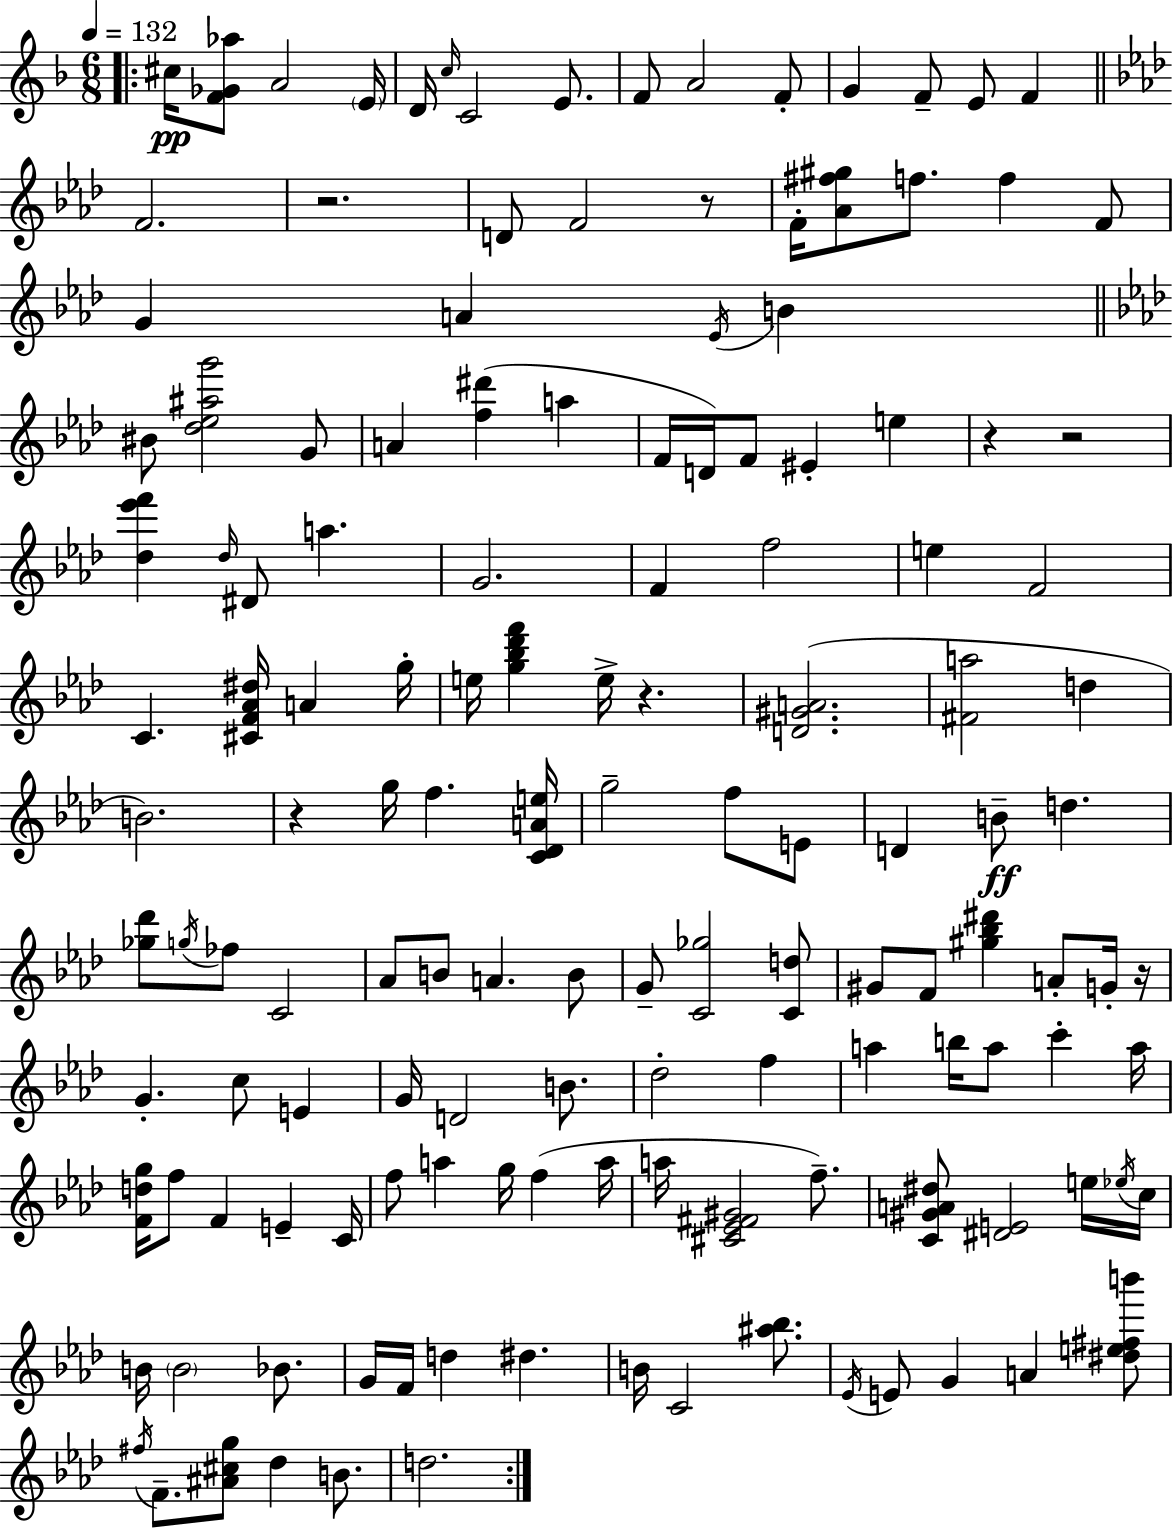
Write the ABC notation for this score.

X:1
T:
M:6/8
L:1/8
Q:1/4=132
K:Dm
|: !pp!^c/2 [F_G_a] =A4 E/2 | D/2 {c/2} C4 E3/2 | F A4 .F | G2 !tenuto!F E F2 ||
K:Fm
F6 | z6 | =D F4 z | .F/2 [A^f^g] =f3/2 =f2 =F |
G2 =A2 {/E/2} =B2 ||
K:Fm
^B [de^ag']4 G | =A2 ([f^d']2 =a2 | F/2 =D/2) F .^E2 =e2 | z2 z4 |
[de'f']2 {d/2} ^D =a3 | G6 | F2 f4 | =e2 F4 |
C3 [^CFA^d]/2 =A2 .g/2 | =e/2 [gbd'f']2 !accent!=e/2 z3 | ([=D^G=A]6 | [^F=a]4 =d2 |
=B6) | z2 g/2 f3 [CD=A=e]/2 | !tenuto!g4 f =E | =D2 !ff!!tenuto!=B =d3 |
[_gd'] {/=g/2} _f C4 | A =B =A3 =B | !tenuto!G [C_g]4 [C=d] | ^G F [^gb^d']2 .=A .=G/2 z/2 |
.G3 c =E2 | G/2 =D4 =B3/2 | .d4 f2 | =a2 =b/2 =a .c'2 =a/2 |
[F=dg]/2 f F2 !tenuto!=E2 C/2 | f =a2 g/2 (f2 =a/2 | =a/2 [^CE^F^G]4 !tenuto!=f3/2) | [C^G=A^d] [^D=E]4 =e/2 {/_e/2} c/2 |
=B/2 =B4 _B3/2 | G/2 F/2 =d2 ^d3 | =B/2 C4 [^a_b]3/2 | {/E/2} =E G2 =A2 [^d=e^f=b'] |
{/^f/2} !tenuto!=F3/2 [^A^cg] d2 =B3/2 | =d6 :|